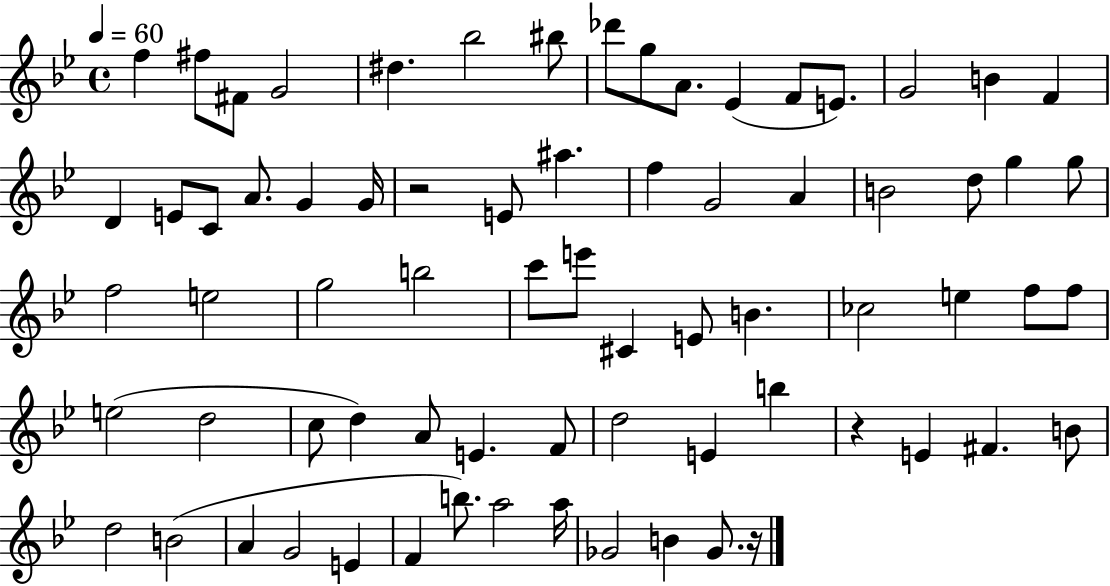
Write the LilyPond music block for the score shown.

{
  \clef treble
  \time 4/4
  \defaultTimeSignature
  \key bes \major
  \tempo 4 = 60
  f''4 fis''8 fis'8 g'2 | dis''4. bes''2 bis''8 | des'''8 g''8 a'8. ees'4( f'8 e'8.) | g'2 b'4 f'4 | \break d'4 e'8 c'8 a'8. g'4 g'16 | r2 e'8 ais''4. | f''4 g'2 a'4 | b'2 d''8 g''4 g''8 | \break f''2 e''2 | g''2 b''2 | c'''8 e'''8 cis'4 e'8 b'4. | ces''2 e''4 f''8 f''8 | \break e''2( d''2 | c''8 d''4) a'8 e'4. f'8 | d''2 e'4 b''4 | r4 e'4 fis'4. b'8 | \break d''2 b'2( | a'4 g'2 e'4 | f'4 b''8.) a''2 a''16 | ges'2 b'4 ges'8. r16 | \break \bar "|."
}